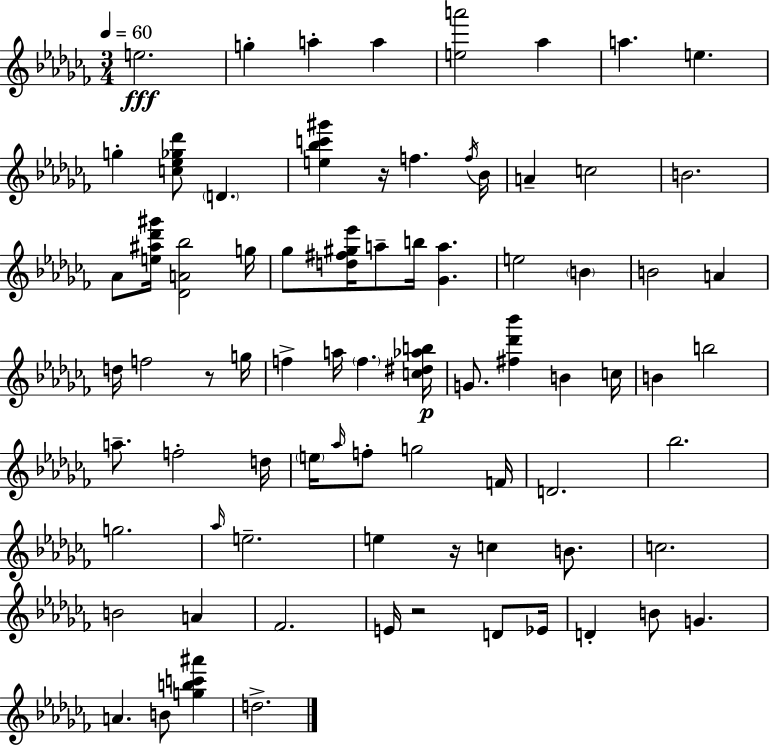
E5/h. G5/q A5/q A5/q [E5,A6]/h Ab5/q A5/q. E5/q. G5/q [C5,Eb5,Gb5,Db6]/e D4/q. [E5,Bb5,C6,G#6]/q R/s F5/q. {F5/s} Bb4/s A4/q C5/h B4/h. Ab4/e [E5,A#5,Db6,G#6]/s [Db4,A4,Bb5]/h G5/s Gb5/e [D5,F#5,G#5,Eb6]/s A5/e B5/s [Gb4,A5]/q. E5/h B4/q B4/h A4/q D5/s F5/h R/e G5/s F5/q A5/s F5/q. [C5,D#5,Ab5,B5]/s G4/e. [F#5,Db6,Bb6]/q B4/q C5/s B4/q B5/h A5/e. F5/h D5/s E5/s {Ab5/s} F5/e G5/h F4/s D4/h. Bb5/h. G5/h. {Ab5/s} E5/h. E5/q R/s C5/q B4/e. C5/h. B4/h A4/q Fb4/h. E4/s R/h D4/e Eb4/s D4/q B4/e G4/q. A4/q. B4/e [G5,B5,C6,A#6]/q D5/h.